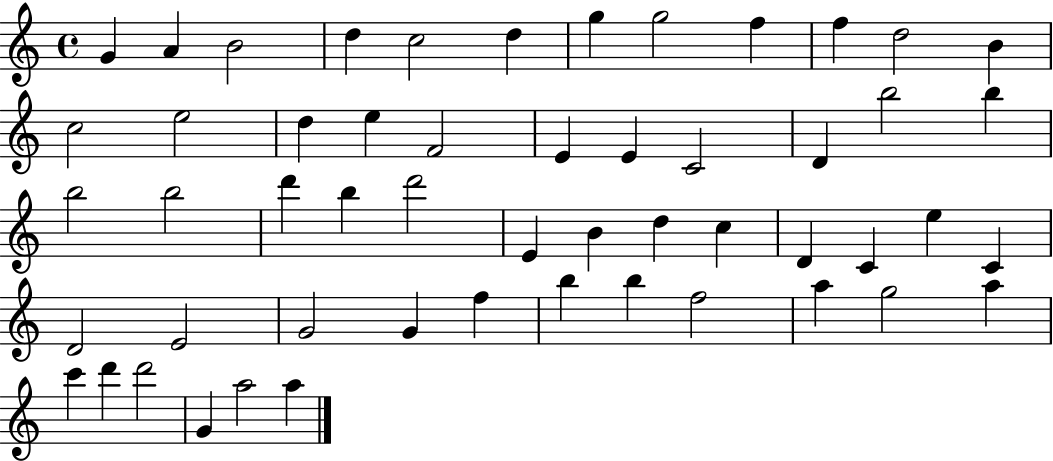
X:1
T:
M:C
L:1/8
K:C
G2 A2 B4 | d2 c4 d2 | g2 g4 f2 | f2 d4 B2 |
c4 e4 | d2 e2 F4 | E2 E2 C4 | D2 b4 b2 |
b4 b4 | d'2 b2 d'4 | E2 B2 d2 c2 | D2 C2 e2 C2 |
D4 E4 | G4 G2 f2 | b2 b2 f4 | a2 g4 a2 |
c'2 d'2 d'4 | G2 a4 a2 |]